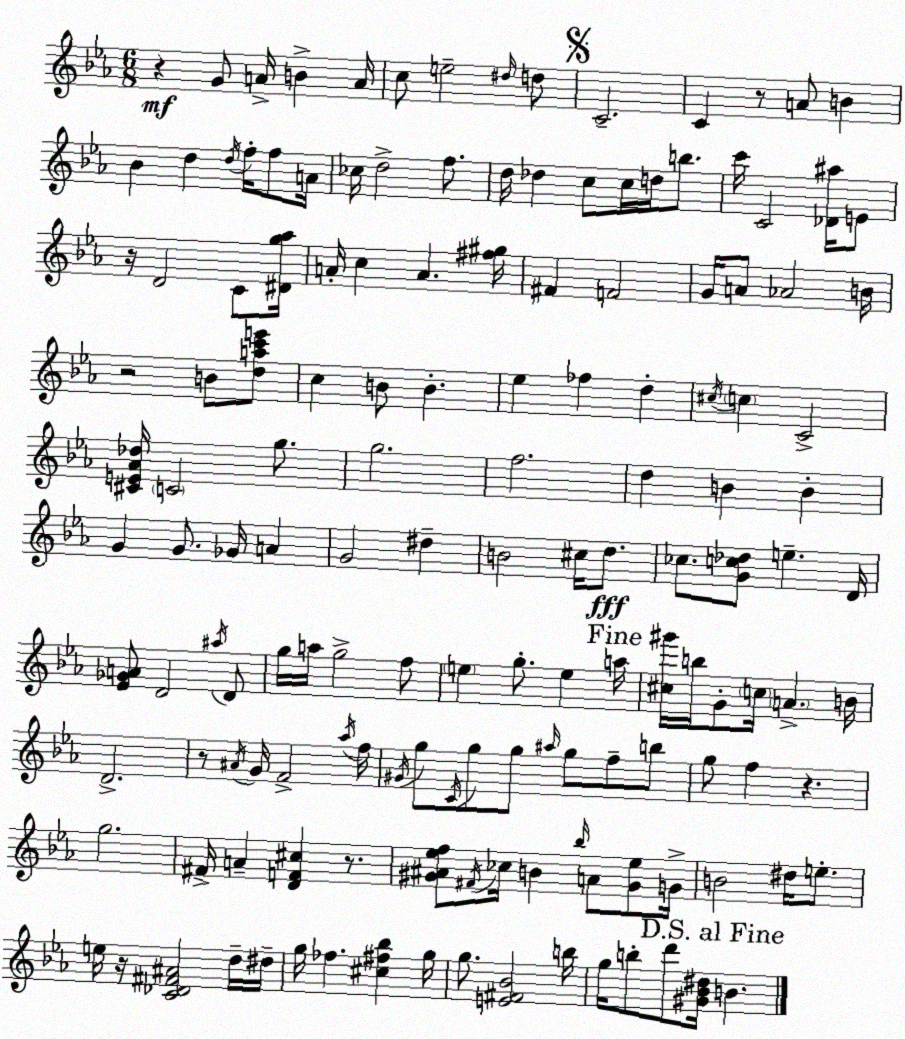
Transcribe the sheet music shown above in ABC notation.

X:1
T:
M:6/8
L:1/8
K:Cm
!mf!z2 G !accent!=A/2 !accent!=B2 =A/2 | c !tenuto!=e4 {^d/2} =d !segno!| !tenuto!C6 | C2 z =A =B2 |
B2 d2 {/d/2} .f/2 f =A/2 | _c/2 !accent!d4 f3/2 | d/2 _d2 c c/2 =d/2 =b3/2 | c'/2 C4 [_D^a]/2 =E |
z/2 D4 C [^Dga]/2 | .=A/2 c2 =A3 [^f^g]/2 | ^F2 =F4 | G/2 =A _A4 =B/2 |
z4 =B [d=ac'=e'] | c2 =B .=B3 | e2 _f2 .d2 | {/^c/2} =c2 !accent!=C4 |
[^C=EA_d]/2 =C4 g3/2 | g6 | f6 | d2 =B2 .=B2 |
G2 G3/2 _G/2 =A2 | G4 !tenuto!^d2 | =B4 ^c/2 !fff!d3/2 | _c3/2 [G=c_d] !tenuto!=e3 =D/2 |
[E_G=A] D4 {/^a/2} D | g/2 =a/2 !accent!g4 f | =e2 .g3/2 =e2 =a/2 "^Fine"| [^c^g']/2 =b/2 .=G =c/2 !accent!=A3 =B/2 |
!accent!D6 | z {/^A/2} G/2 !accent!F4 {/_a/2} f/2 | {/^G/2} =g {/C/2} =g =g {^a/2} =g !tenuto!f =b | g f2 z3 |
g6 | !accent!^F/2 !tenuto!=A2 [D=F^c]2 z3/2 | [^G^Aef] {/^F/2} _c/2 =B2 {_b/2} =A [^Ge] !accent!=G/2 | =B4 ^d/2 .=e3/2 |
=e/2 z/2 [C_D^F^A]4 !tenuto!=d/2 !tenuto!^d/2 | g/2 _f3 [^c^fb]2 g/2 | g3/2 [=E^FB]4 =b/2 | g/2 .=b d' [^G_B^d]/2 =B3 "^D.S. al Fine"|]